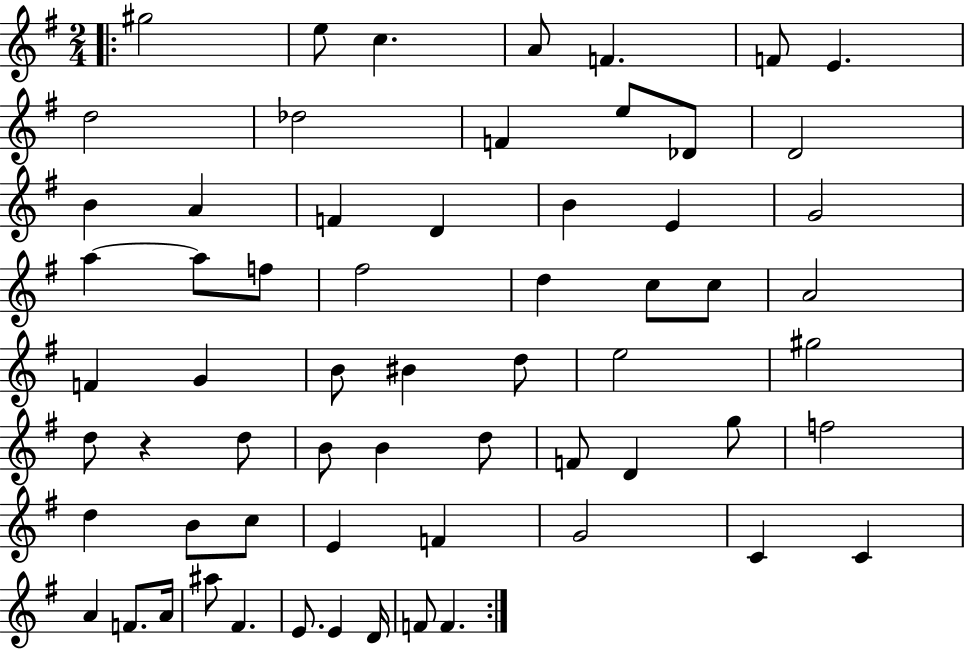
G#5/h E5/e C5/q. A4/e F4/q. F4/e E4/q. D5/h Db5/h F4/q E5/e Db4/e D4/h B4/q A4/q F4/q D4/q B4/q E4/q G4/h A5/q A5/e F5/e F#5/h D5/q C5/e C5/e A4/h F4/q G4/q B4/e B#4/q D5/e E5/h G#5/h D5/e R/q D5/e B4/e B4/q D5/e F4/e D4/q G5/e F5/h D5/q B4/e C5/e E4/q F4/q G4/h C4/q C4/q A4/q F4/e. A4/s A#5/e F#4/q. E4/e. E4/q D4/s F4/e F4/q.